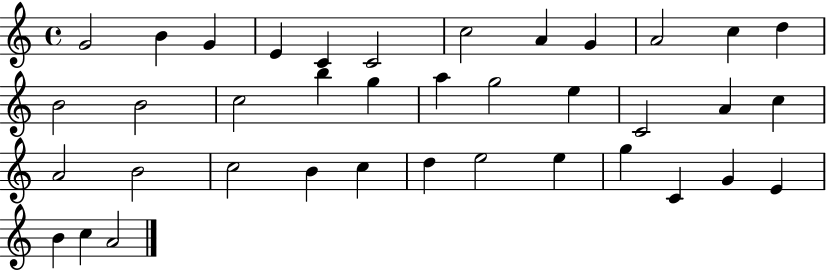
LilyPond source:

{
  \clef treble
  \time 4/4
  \defaultTimeSignature
  \key c \major
  g'2 b'4 g'4 | e'4 c'4 c'2 | c''2 a'4 g'4 | a'2 c''4 d''4 | \break b'2 b'2 | c''2 b''4 g''4 | a''4 g''2 e''4 | c'2 a'4 c''4 | \break a'2 b'2 | c''2 b'4 c''4 | d''4 e''2 e''4 | g''4 c'4 g'4 e'4 | \break b'4 c''4 a'2 | \bar "|."
}